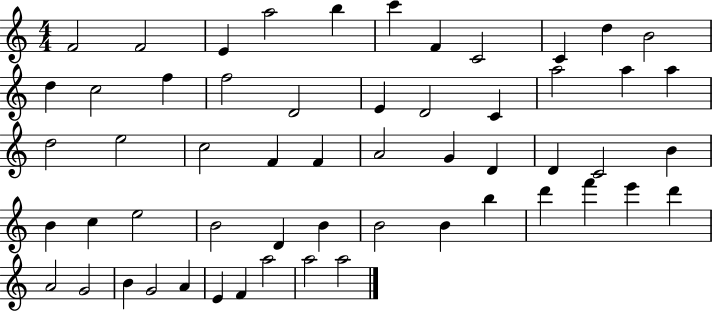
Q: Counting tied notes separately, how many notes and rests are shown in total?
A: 56